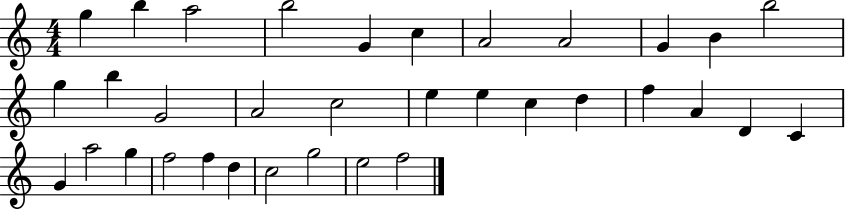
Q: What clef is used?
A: treble